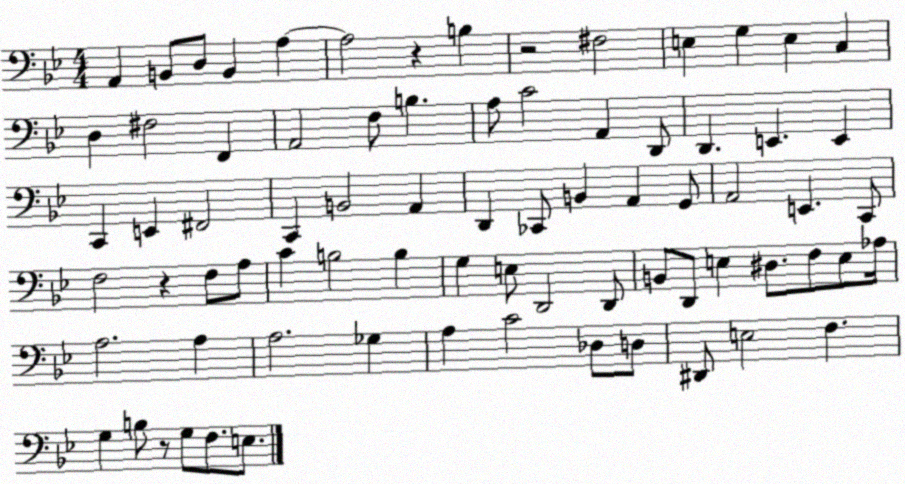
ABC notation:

X:1
T:
M:4/4
L:1/8
K:Bb clef=bass
A,,2 =B,, D, =B,,2 A,2- | A,4 z2 =B,2 | z4 ^F,4 | =E,2 G,2 =E,2 C,2 |
D,2 ^F,4 =F,,2 | A,,4 F, =B,3 | A, C4 A,,2 D,, | D,,3 =E,,3 =E,,2 |
C,,2 =E,,2 ^F,,4 | C,,2 =B,,4 A,,2 | D,,2 _C,, =B,,2 A,,2 G,, | A,,4 =E,,3 C,, |
F,4 z2 F, A, | C2 =B,4 =B,2 | G,2 =E, D,,4 D,, | =B,, D,, =E,2 ^D,3/2 F, =E, _A,/2 |
A,6 A,2 | A,6 _G,2 | A,2 C4 _D, =D, | ^D,, =E,4 F,3 |
G,2 =B, z G, F,3/2 =E,3/2 |]